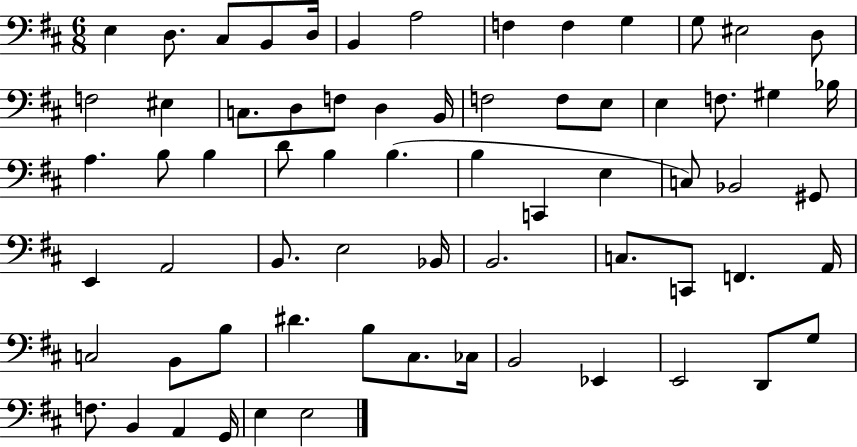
E3/q D3/e. C#3/e B2/e D3/s B2/q A3/h F3/q F3/q G3/q G3/e E#3/h D3/e F3/h E#3/q C3/e. D3/e F3/e D3/q B2/s F3/h F3/e E3/e E3/q F3/e. G#3/q Bb3/s A3/q. B3/e B3/q D4/e B3/q B3/q. B3/q C2/q E3/q C3/e Bb2/h G#2/e E2/q A2/h B2/e. E3/h Bb2/s B2/h. C3/e. C2/e F2/q. A2/s C3/h B2/e B3/e D#4/q. B3/e C#3/e. Cb3/s B2/h Eb2/q E2/h D2/e G3/e F3/e. B2/q A2/q G2/s E3/q E3/h